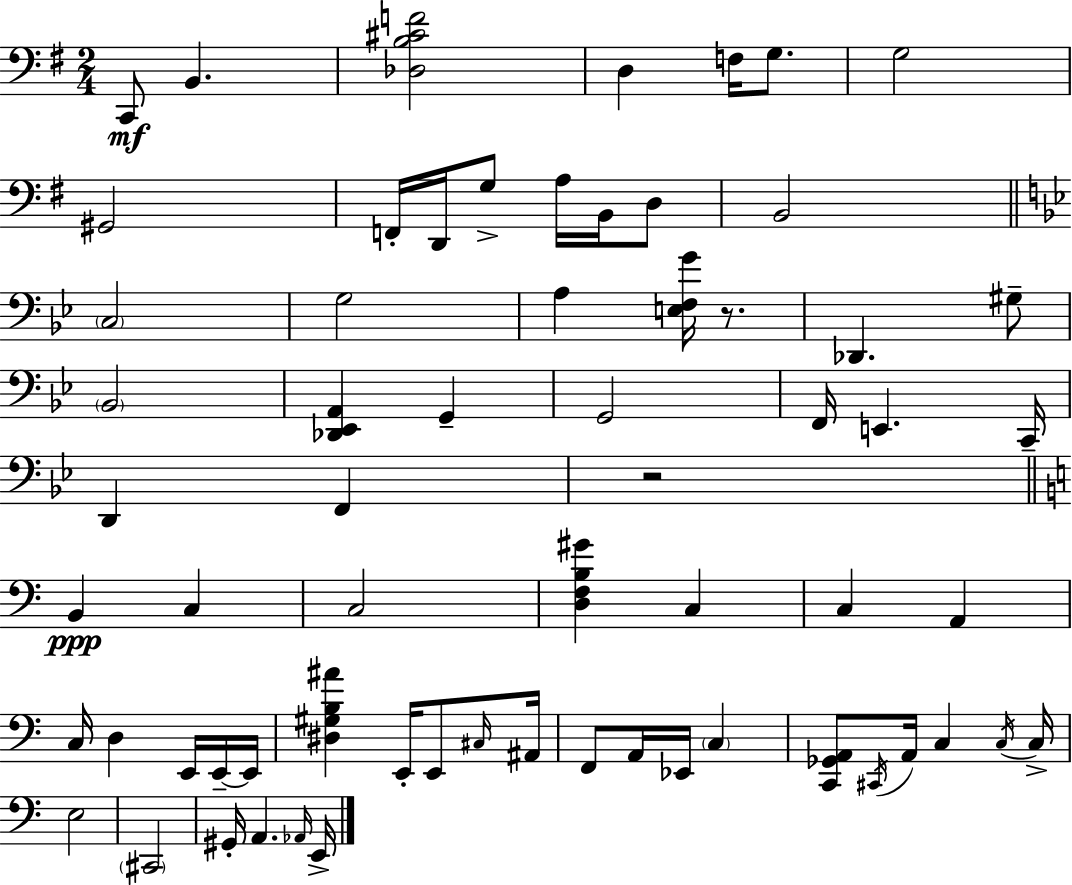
C2/e B2/q. [Db3,B3,C#4,F4]/h D3/q F3/s G3/e. G3/h G#2/h F2/s D2/s G3/e A3/s B2/s D3/e B2/h C3/h G3/h A3/q [E3,F3,G4]/s R/e. Db2/q. G#3/e Bb2/h [Db2,Eb2,A2]/q G2/q G2/h F2/s E2/q. C2/s D2/q F2/q R/h B2/q C3/q C3/h [D3,F3,B3,G#4]/q C3/q C3/q A2/q C3/s D3/q E2/s E2/s E2/s [D#3,G#3,B3,A#4]/q E2/s E2/e {C#3/s} A#2/s F2/e A2/s Eb2/s C3/q [C2,Gb2,A2]/e {C#2/s} A2/s C3/q {C3/s} C3/s E3/h C#2/h G#2/s A2/q. {Ab2/s} E2/s